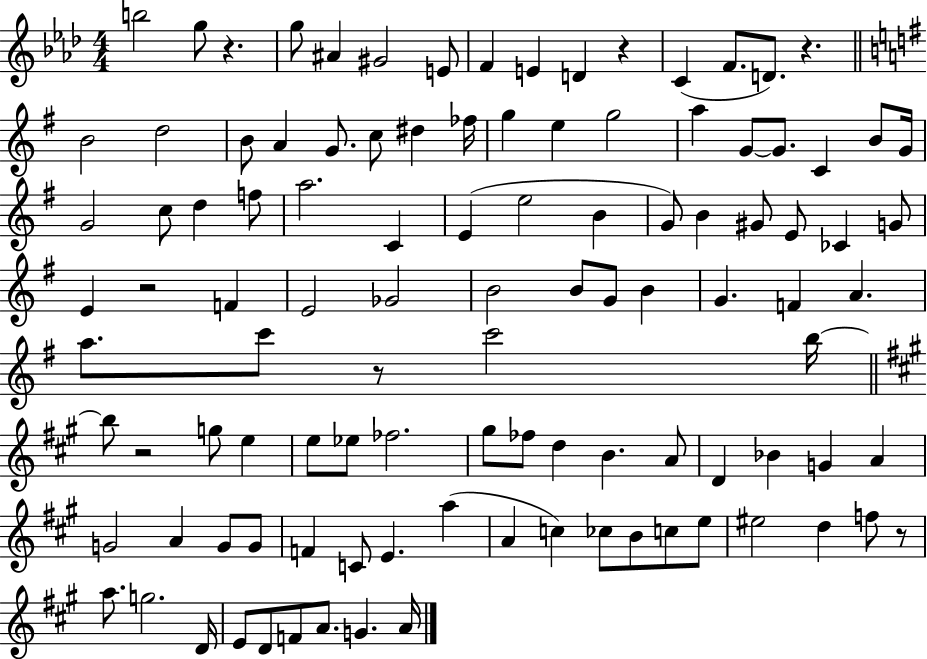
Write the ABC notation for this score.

X:1
T:
M:4/4
L:1/8
K:Ab
=b4 g z3 | g ^A2 ^G4 =E | F2 =E2 =D2 z2 | (C2 F3/2 =D3/2) z3 ||
K:Em
B4 d4 | B A2 G3/2 c ^d2 _f/2 | g2 e2 g4 | a2 G- G3/2 C2 B G/2 |
G4 c d2 =f | a6 C2 | (E2 e4 B2 | G) B2 ^G E _C2 =G |
E2 z4 =F2 | E4 _G4 | B4 B G B2 | G3 =F2 A3 |
a3/2 c' z c'4 b/2- ||
K:A
b z4 =g e2 | e _e _f6 | g _f d2 B3 A | D2 _B2 =G2 A2 |
=G4 A2 =G =G | =F2 =C E3 (a2 | A2 =c2) _c B =c e | ^e4 d2 =f z |
a3/2 =g6 D/2 | E D =F A3/2 =G3 A/2 |]